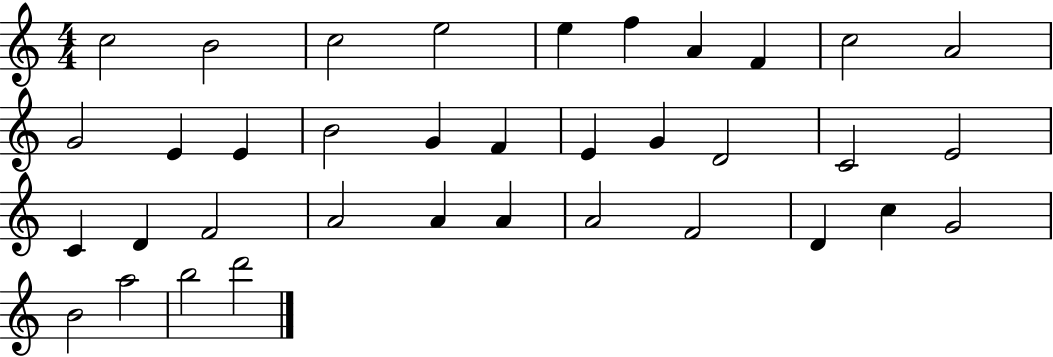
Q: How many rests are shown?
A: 0